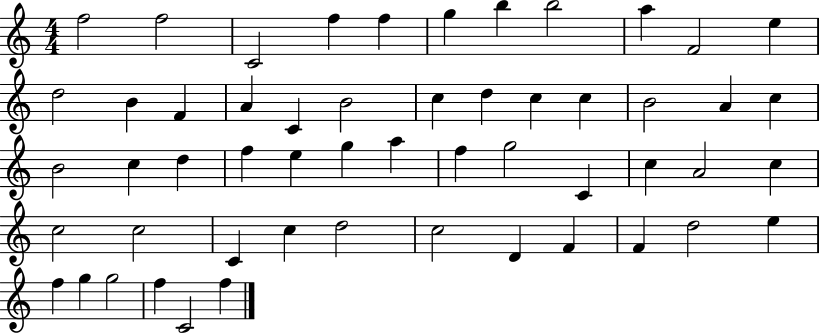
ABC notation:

X:1
T:
M:4/4
L:1/8
K:C
f4 f4 | C4 f2 f2 | g2 b2 b4 | a2 F4 e2 |
d4 B2 F2 | A2 C2 B4 | c2 d2 c2 c2 | B4 A2 c2 |
B4 c2 d2 | f2 e2 g2 a2 | f2 g4 C2 | c2 A4 c2 |
c4 c4 | C2 c2 d4 | c4 D2 F2 | F2 d4 e2 |
f2 g2 g4 | f2 C4 f2 |]